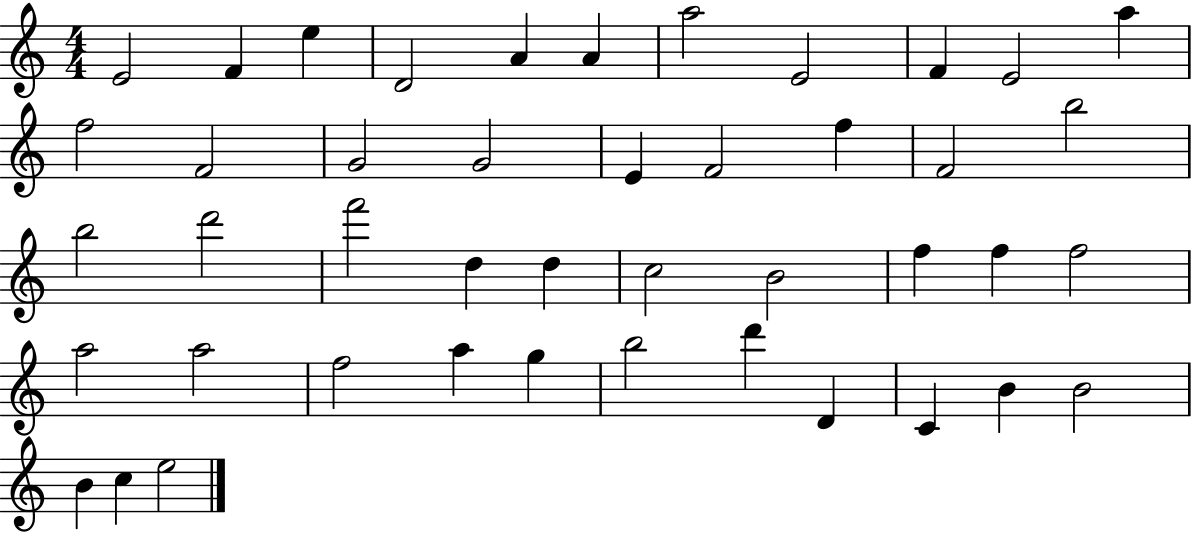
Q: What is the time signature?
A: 4/4